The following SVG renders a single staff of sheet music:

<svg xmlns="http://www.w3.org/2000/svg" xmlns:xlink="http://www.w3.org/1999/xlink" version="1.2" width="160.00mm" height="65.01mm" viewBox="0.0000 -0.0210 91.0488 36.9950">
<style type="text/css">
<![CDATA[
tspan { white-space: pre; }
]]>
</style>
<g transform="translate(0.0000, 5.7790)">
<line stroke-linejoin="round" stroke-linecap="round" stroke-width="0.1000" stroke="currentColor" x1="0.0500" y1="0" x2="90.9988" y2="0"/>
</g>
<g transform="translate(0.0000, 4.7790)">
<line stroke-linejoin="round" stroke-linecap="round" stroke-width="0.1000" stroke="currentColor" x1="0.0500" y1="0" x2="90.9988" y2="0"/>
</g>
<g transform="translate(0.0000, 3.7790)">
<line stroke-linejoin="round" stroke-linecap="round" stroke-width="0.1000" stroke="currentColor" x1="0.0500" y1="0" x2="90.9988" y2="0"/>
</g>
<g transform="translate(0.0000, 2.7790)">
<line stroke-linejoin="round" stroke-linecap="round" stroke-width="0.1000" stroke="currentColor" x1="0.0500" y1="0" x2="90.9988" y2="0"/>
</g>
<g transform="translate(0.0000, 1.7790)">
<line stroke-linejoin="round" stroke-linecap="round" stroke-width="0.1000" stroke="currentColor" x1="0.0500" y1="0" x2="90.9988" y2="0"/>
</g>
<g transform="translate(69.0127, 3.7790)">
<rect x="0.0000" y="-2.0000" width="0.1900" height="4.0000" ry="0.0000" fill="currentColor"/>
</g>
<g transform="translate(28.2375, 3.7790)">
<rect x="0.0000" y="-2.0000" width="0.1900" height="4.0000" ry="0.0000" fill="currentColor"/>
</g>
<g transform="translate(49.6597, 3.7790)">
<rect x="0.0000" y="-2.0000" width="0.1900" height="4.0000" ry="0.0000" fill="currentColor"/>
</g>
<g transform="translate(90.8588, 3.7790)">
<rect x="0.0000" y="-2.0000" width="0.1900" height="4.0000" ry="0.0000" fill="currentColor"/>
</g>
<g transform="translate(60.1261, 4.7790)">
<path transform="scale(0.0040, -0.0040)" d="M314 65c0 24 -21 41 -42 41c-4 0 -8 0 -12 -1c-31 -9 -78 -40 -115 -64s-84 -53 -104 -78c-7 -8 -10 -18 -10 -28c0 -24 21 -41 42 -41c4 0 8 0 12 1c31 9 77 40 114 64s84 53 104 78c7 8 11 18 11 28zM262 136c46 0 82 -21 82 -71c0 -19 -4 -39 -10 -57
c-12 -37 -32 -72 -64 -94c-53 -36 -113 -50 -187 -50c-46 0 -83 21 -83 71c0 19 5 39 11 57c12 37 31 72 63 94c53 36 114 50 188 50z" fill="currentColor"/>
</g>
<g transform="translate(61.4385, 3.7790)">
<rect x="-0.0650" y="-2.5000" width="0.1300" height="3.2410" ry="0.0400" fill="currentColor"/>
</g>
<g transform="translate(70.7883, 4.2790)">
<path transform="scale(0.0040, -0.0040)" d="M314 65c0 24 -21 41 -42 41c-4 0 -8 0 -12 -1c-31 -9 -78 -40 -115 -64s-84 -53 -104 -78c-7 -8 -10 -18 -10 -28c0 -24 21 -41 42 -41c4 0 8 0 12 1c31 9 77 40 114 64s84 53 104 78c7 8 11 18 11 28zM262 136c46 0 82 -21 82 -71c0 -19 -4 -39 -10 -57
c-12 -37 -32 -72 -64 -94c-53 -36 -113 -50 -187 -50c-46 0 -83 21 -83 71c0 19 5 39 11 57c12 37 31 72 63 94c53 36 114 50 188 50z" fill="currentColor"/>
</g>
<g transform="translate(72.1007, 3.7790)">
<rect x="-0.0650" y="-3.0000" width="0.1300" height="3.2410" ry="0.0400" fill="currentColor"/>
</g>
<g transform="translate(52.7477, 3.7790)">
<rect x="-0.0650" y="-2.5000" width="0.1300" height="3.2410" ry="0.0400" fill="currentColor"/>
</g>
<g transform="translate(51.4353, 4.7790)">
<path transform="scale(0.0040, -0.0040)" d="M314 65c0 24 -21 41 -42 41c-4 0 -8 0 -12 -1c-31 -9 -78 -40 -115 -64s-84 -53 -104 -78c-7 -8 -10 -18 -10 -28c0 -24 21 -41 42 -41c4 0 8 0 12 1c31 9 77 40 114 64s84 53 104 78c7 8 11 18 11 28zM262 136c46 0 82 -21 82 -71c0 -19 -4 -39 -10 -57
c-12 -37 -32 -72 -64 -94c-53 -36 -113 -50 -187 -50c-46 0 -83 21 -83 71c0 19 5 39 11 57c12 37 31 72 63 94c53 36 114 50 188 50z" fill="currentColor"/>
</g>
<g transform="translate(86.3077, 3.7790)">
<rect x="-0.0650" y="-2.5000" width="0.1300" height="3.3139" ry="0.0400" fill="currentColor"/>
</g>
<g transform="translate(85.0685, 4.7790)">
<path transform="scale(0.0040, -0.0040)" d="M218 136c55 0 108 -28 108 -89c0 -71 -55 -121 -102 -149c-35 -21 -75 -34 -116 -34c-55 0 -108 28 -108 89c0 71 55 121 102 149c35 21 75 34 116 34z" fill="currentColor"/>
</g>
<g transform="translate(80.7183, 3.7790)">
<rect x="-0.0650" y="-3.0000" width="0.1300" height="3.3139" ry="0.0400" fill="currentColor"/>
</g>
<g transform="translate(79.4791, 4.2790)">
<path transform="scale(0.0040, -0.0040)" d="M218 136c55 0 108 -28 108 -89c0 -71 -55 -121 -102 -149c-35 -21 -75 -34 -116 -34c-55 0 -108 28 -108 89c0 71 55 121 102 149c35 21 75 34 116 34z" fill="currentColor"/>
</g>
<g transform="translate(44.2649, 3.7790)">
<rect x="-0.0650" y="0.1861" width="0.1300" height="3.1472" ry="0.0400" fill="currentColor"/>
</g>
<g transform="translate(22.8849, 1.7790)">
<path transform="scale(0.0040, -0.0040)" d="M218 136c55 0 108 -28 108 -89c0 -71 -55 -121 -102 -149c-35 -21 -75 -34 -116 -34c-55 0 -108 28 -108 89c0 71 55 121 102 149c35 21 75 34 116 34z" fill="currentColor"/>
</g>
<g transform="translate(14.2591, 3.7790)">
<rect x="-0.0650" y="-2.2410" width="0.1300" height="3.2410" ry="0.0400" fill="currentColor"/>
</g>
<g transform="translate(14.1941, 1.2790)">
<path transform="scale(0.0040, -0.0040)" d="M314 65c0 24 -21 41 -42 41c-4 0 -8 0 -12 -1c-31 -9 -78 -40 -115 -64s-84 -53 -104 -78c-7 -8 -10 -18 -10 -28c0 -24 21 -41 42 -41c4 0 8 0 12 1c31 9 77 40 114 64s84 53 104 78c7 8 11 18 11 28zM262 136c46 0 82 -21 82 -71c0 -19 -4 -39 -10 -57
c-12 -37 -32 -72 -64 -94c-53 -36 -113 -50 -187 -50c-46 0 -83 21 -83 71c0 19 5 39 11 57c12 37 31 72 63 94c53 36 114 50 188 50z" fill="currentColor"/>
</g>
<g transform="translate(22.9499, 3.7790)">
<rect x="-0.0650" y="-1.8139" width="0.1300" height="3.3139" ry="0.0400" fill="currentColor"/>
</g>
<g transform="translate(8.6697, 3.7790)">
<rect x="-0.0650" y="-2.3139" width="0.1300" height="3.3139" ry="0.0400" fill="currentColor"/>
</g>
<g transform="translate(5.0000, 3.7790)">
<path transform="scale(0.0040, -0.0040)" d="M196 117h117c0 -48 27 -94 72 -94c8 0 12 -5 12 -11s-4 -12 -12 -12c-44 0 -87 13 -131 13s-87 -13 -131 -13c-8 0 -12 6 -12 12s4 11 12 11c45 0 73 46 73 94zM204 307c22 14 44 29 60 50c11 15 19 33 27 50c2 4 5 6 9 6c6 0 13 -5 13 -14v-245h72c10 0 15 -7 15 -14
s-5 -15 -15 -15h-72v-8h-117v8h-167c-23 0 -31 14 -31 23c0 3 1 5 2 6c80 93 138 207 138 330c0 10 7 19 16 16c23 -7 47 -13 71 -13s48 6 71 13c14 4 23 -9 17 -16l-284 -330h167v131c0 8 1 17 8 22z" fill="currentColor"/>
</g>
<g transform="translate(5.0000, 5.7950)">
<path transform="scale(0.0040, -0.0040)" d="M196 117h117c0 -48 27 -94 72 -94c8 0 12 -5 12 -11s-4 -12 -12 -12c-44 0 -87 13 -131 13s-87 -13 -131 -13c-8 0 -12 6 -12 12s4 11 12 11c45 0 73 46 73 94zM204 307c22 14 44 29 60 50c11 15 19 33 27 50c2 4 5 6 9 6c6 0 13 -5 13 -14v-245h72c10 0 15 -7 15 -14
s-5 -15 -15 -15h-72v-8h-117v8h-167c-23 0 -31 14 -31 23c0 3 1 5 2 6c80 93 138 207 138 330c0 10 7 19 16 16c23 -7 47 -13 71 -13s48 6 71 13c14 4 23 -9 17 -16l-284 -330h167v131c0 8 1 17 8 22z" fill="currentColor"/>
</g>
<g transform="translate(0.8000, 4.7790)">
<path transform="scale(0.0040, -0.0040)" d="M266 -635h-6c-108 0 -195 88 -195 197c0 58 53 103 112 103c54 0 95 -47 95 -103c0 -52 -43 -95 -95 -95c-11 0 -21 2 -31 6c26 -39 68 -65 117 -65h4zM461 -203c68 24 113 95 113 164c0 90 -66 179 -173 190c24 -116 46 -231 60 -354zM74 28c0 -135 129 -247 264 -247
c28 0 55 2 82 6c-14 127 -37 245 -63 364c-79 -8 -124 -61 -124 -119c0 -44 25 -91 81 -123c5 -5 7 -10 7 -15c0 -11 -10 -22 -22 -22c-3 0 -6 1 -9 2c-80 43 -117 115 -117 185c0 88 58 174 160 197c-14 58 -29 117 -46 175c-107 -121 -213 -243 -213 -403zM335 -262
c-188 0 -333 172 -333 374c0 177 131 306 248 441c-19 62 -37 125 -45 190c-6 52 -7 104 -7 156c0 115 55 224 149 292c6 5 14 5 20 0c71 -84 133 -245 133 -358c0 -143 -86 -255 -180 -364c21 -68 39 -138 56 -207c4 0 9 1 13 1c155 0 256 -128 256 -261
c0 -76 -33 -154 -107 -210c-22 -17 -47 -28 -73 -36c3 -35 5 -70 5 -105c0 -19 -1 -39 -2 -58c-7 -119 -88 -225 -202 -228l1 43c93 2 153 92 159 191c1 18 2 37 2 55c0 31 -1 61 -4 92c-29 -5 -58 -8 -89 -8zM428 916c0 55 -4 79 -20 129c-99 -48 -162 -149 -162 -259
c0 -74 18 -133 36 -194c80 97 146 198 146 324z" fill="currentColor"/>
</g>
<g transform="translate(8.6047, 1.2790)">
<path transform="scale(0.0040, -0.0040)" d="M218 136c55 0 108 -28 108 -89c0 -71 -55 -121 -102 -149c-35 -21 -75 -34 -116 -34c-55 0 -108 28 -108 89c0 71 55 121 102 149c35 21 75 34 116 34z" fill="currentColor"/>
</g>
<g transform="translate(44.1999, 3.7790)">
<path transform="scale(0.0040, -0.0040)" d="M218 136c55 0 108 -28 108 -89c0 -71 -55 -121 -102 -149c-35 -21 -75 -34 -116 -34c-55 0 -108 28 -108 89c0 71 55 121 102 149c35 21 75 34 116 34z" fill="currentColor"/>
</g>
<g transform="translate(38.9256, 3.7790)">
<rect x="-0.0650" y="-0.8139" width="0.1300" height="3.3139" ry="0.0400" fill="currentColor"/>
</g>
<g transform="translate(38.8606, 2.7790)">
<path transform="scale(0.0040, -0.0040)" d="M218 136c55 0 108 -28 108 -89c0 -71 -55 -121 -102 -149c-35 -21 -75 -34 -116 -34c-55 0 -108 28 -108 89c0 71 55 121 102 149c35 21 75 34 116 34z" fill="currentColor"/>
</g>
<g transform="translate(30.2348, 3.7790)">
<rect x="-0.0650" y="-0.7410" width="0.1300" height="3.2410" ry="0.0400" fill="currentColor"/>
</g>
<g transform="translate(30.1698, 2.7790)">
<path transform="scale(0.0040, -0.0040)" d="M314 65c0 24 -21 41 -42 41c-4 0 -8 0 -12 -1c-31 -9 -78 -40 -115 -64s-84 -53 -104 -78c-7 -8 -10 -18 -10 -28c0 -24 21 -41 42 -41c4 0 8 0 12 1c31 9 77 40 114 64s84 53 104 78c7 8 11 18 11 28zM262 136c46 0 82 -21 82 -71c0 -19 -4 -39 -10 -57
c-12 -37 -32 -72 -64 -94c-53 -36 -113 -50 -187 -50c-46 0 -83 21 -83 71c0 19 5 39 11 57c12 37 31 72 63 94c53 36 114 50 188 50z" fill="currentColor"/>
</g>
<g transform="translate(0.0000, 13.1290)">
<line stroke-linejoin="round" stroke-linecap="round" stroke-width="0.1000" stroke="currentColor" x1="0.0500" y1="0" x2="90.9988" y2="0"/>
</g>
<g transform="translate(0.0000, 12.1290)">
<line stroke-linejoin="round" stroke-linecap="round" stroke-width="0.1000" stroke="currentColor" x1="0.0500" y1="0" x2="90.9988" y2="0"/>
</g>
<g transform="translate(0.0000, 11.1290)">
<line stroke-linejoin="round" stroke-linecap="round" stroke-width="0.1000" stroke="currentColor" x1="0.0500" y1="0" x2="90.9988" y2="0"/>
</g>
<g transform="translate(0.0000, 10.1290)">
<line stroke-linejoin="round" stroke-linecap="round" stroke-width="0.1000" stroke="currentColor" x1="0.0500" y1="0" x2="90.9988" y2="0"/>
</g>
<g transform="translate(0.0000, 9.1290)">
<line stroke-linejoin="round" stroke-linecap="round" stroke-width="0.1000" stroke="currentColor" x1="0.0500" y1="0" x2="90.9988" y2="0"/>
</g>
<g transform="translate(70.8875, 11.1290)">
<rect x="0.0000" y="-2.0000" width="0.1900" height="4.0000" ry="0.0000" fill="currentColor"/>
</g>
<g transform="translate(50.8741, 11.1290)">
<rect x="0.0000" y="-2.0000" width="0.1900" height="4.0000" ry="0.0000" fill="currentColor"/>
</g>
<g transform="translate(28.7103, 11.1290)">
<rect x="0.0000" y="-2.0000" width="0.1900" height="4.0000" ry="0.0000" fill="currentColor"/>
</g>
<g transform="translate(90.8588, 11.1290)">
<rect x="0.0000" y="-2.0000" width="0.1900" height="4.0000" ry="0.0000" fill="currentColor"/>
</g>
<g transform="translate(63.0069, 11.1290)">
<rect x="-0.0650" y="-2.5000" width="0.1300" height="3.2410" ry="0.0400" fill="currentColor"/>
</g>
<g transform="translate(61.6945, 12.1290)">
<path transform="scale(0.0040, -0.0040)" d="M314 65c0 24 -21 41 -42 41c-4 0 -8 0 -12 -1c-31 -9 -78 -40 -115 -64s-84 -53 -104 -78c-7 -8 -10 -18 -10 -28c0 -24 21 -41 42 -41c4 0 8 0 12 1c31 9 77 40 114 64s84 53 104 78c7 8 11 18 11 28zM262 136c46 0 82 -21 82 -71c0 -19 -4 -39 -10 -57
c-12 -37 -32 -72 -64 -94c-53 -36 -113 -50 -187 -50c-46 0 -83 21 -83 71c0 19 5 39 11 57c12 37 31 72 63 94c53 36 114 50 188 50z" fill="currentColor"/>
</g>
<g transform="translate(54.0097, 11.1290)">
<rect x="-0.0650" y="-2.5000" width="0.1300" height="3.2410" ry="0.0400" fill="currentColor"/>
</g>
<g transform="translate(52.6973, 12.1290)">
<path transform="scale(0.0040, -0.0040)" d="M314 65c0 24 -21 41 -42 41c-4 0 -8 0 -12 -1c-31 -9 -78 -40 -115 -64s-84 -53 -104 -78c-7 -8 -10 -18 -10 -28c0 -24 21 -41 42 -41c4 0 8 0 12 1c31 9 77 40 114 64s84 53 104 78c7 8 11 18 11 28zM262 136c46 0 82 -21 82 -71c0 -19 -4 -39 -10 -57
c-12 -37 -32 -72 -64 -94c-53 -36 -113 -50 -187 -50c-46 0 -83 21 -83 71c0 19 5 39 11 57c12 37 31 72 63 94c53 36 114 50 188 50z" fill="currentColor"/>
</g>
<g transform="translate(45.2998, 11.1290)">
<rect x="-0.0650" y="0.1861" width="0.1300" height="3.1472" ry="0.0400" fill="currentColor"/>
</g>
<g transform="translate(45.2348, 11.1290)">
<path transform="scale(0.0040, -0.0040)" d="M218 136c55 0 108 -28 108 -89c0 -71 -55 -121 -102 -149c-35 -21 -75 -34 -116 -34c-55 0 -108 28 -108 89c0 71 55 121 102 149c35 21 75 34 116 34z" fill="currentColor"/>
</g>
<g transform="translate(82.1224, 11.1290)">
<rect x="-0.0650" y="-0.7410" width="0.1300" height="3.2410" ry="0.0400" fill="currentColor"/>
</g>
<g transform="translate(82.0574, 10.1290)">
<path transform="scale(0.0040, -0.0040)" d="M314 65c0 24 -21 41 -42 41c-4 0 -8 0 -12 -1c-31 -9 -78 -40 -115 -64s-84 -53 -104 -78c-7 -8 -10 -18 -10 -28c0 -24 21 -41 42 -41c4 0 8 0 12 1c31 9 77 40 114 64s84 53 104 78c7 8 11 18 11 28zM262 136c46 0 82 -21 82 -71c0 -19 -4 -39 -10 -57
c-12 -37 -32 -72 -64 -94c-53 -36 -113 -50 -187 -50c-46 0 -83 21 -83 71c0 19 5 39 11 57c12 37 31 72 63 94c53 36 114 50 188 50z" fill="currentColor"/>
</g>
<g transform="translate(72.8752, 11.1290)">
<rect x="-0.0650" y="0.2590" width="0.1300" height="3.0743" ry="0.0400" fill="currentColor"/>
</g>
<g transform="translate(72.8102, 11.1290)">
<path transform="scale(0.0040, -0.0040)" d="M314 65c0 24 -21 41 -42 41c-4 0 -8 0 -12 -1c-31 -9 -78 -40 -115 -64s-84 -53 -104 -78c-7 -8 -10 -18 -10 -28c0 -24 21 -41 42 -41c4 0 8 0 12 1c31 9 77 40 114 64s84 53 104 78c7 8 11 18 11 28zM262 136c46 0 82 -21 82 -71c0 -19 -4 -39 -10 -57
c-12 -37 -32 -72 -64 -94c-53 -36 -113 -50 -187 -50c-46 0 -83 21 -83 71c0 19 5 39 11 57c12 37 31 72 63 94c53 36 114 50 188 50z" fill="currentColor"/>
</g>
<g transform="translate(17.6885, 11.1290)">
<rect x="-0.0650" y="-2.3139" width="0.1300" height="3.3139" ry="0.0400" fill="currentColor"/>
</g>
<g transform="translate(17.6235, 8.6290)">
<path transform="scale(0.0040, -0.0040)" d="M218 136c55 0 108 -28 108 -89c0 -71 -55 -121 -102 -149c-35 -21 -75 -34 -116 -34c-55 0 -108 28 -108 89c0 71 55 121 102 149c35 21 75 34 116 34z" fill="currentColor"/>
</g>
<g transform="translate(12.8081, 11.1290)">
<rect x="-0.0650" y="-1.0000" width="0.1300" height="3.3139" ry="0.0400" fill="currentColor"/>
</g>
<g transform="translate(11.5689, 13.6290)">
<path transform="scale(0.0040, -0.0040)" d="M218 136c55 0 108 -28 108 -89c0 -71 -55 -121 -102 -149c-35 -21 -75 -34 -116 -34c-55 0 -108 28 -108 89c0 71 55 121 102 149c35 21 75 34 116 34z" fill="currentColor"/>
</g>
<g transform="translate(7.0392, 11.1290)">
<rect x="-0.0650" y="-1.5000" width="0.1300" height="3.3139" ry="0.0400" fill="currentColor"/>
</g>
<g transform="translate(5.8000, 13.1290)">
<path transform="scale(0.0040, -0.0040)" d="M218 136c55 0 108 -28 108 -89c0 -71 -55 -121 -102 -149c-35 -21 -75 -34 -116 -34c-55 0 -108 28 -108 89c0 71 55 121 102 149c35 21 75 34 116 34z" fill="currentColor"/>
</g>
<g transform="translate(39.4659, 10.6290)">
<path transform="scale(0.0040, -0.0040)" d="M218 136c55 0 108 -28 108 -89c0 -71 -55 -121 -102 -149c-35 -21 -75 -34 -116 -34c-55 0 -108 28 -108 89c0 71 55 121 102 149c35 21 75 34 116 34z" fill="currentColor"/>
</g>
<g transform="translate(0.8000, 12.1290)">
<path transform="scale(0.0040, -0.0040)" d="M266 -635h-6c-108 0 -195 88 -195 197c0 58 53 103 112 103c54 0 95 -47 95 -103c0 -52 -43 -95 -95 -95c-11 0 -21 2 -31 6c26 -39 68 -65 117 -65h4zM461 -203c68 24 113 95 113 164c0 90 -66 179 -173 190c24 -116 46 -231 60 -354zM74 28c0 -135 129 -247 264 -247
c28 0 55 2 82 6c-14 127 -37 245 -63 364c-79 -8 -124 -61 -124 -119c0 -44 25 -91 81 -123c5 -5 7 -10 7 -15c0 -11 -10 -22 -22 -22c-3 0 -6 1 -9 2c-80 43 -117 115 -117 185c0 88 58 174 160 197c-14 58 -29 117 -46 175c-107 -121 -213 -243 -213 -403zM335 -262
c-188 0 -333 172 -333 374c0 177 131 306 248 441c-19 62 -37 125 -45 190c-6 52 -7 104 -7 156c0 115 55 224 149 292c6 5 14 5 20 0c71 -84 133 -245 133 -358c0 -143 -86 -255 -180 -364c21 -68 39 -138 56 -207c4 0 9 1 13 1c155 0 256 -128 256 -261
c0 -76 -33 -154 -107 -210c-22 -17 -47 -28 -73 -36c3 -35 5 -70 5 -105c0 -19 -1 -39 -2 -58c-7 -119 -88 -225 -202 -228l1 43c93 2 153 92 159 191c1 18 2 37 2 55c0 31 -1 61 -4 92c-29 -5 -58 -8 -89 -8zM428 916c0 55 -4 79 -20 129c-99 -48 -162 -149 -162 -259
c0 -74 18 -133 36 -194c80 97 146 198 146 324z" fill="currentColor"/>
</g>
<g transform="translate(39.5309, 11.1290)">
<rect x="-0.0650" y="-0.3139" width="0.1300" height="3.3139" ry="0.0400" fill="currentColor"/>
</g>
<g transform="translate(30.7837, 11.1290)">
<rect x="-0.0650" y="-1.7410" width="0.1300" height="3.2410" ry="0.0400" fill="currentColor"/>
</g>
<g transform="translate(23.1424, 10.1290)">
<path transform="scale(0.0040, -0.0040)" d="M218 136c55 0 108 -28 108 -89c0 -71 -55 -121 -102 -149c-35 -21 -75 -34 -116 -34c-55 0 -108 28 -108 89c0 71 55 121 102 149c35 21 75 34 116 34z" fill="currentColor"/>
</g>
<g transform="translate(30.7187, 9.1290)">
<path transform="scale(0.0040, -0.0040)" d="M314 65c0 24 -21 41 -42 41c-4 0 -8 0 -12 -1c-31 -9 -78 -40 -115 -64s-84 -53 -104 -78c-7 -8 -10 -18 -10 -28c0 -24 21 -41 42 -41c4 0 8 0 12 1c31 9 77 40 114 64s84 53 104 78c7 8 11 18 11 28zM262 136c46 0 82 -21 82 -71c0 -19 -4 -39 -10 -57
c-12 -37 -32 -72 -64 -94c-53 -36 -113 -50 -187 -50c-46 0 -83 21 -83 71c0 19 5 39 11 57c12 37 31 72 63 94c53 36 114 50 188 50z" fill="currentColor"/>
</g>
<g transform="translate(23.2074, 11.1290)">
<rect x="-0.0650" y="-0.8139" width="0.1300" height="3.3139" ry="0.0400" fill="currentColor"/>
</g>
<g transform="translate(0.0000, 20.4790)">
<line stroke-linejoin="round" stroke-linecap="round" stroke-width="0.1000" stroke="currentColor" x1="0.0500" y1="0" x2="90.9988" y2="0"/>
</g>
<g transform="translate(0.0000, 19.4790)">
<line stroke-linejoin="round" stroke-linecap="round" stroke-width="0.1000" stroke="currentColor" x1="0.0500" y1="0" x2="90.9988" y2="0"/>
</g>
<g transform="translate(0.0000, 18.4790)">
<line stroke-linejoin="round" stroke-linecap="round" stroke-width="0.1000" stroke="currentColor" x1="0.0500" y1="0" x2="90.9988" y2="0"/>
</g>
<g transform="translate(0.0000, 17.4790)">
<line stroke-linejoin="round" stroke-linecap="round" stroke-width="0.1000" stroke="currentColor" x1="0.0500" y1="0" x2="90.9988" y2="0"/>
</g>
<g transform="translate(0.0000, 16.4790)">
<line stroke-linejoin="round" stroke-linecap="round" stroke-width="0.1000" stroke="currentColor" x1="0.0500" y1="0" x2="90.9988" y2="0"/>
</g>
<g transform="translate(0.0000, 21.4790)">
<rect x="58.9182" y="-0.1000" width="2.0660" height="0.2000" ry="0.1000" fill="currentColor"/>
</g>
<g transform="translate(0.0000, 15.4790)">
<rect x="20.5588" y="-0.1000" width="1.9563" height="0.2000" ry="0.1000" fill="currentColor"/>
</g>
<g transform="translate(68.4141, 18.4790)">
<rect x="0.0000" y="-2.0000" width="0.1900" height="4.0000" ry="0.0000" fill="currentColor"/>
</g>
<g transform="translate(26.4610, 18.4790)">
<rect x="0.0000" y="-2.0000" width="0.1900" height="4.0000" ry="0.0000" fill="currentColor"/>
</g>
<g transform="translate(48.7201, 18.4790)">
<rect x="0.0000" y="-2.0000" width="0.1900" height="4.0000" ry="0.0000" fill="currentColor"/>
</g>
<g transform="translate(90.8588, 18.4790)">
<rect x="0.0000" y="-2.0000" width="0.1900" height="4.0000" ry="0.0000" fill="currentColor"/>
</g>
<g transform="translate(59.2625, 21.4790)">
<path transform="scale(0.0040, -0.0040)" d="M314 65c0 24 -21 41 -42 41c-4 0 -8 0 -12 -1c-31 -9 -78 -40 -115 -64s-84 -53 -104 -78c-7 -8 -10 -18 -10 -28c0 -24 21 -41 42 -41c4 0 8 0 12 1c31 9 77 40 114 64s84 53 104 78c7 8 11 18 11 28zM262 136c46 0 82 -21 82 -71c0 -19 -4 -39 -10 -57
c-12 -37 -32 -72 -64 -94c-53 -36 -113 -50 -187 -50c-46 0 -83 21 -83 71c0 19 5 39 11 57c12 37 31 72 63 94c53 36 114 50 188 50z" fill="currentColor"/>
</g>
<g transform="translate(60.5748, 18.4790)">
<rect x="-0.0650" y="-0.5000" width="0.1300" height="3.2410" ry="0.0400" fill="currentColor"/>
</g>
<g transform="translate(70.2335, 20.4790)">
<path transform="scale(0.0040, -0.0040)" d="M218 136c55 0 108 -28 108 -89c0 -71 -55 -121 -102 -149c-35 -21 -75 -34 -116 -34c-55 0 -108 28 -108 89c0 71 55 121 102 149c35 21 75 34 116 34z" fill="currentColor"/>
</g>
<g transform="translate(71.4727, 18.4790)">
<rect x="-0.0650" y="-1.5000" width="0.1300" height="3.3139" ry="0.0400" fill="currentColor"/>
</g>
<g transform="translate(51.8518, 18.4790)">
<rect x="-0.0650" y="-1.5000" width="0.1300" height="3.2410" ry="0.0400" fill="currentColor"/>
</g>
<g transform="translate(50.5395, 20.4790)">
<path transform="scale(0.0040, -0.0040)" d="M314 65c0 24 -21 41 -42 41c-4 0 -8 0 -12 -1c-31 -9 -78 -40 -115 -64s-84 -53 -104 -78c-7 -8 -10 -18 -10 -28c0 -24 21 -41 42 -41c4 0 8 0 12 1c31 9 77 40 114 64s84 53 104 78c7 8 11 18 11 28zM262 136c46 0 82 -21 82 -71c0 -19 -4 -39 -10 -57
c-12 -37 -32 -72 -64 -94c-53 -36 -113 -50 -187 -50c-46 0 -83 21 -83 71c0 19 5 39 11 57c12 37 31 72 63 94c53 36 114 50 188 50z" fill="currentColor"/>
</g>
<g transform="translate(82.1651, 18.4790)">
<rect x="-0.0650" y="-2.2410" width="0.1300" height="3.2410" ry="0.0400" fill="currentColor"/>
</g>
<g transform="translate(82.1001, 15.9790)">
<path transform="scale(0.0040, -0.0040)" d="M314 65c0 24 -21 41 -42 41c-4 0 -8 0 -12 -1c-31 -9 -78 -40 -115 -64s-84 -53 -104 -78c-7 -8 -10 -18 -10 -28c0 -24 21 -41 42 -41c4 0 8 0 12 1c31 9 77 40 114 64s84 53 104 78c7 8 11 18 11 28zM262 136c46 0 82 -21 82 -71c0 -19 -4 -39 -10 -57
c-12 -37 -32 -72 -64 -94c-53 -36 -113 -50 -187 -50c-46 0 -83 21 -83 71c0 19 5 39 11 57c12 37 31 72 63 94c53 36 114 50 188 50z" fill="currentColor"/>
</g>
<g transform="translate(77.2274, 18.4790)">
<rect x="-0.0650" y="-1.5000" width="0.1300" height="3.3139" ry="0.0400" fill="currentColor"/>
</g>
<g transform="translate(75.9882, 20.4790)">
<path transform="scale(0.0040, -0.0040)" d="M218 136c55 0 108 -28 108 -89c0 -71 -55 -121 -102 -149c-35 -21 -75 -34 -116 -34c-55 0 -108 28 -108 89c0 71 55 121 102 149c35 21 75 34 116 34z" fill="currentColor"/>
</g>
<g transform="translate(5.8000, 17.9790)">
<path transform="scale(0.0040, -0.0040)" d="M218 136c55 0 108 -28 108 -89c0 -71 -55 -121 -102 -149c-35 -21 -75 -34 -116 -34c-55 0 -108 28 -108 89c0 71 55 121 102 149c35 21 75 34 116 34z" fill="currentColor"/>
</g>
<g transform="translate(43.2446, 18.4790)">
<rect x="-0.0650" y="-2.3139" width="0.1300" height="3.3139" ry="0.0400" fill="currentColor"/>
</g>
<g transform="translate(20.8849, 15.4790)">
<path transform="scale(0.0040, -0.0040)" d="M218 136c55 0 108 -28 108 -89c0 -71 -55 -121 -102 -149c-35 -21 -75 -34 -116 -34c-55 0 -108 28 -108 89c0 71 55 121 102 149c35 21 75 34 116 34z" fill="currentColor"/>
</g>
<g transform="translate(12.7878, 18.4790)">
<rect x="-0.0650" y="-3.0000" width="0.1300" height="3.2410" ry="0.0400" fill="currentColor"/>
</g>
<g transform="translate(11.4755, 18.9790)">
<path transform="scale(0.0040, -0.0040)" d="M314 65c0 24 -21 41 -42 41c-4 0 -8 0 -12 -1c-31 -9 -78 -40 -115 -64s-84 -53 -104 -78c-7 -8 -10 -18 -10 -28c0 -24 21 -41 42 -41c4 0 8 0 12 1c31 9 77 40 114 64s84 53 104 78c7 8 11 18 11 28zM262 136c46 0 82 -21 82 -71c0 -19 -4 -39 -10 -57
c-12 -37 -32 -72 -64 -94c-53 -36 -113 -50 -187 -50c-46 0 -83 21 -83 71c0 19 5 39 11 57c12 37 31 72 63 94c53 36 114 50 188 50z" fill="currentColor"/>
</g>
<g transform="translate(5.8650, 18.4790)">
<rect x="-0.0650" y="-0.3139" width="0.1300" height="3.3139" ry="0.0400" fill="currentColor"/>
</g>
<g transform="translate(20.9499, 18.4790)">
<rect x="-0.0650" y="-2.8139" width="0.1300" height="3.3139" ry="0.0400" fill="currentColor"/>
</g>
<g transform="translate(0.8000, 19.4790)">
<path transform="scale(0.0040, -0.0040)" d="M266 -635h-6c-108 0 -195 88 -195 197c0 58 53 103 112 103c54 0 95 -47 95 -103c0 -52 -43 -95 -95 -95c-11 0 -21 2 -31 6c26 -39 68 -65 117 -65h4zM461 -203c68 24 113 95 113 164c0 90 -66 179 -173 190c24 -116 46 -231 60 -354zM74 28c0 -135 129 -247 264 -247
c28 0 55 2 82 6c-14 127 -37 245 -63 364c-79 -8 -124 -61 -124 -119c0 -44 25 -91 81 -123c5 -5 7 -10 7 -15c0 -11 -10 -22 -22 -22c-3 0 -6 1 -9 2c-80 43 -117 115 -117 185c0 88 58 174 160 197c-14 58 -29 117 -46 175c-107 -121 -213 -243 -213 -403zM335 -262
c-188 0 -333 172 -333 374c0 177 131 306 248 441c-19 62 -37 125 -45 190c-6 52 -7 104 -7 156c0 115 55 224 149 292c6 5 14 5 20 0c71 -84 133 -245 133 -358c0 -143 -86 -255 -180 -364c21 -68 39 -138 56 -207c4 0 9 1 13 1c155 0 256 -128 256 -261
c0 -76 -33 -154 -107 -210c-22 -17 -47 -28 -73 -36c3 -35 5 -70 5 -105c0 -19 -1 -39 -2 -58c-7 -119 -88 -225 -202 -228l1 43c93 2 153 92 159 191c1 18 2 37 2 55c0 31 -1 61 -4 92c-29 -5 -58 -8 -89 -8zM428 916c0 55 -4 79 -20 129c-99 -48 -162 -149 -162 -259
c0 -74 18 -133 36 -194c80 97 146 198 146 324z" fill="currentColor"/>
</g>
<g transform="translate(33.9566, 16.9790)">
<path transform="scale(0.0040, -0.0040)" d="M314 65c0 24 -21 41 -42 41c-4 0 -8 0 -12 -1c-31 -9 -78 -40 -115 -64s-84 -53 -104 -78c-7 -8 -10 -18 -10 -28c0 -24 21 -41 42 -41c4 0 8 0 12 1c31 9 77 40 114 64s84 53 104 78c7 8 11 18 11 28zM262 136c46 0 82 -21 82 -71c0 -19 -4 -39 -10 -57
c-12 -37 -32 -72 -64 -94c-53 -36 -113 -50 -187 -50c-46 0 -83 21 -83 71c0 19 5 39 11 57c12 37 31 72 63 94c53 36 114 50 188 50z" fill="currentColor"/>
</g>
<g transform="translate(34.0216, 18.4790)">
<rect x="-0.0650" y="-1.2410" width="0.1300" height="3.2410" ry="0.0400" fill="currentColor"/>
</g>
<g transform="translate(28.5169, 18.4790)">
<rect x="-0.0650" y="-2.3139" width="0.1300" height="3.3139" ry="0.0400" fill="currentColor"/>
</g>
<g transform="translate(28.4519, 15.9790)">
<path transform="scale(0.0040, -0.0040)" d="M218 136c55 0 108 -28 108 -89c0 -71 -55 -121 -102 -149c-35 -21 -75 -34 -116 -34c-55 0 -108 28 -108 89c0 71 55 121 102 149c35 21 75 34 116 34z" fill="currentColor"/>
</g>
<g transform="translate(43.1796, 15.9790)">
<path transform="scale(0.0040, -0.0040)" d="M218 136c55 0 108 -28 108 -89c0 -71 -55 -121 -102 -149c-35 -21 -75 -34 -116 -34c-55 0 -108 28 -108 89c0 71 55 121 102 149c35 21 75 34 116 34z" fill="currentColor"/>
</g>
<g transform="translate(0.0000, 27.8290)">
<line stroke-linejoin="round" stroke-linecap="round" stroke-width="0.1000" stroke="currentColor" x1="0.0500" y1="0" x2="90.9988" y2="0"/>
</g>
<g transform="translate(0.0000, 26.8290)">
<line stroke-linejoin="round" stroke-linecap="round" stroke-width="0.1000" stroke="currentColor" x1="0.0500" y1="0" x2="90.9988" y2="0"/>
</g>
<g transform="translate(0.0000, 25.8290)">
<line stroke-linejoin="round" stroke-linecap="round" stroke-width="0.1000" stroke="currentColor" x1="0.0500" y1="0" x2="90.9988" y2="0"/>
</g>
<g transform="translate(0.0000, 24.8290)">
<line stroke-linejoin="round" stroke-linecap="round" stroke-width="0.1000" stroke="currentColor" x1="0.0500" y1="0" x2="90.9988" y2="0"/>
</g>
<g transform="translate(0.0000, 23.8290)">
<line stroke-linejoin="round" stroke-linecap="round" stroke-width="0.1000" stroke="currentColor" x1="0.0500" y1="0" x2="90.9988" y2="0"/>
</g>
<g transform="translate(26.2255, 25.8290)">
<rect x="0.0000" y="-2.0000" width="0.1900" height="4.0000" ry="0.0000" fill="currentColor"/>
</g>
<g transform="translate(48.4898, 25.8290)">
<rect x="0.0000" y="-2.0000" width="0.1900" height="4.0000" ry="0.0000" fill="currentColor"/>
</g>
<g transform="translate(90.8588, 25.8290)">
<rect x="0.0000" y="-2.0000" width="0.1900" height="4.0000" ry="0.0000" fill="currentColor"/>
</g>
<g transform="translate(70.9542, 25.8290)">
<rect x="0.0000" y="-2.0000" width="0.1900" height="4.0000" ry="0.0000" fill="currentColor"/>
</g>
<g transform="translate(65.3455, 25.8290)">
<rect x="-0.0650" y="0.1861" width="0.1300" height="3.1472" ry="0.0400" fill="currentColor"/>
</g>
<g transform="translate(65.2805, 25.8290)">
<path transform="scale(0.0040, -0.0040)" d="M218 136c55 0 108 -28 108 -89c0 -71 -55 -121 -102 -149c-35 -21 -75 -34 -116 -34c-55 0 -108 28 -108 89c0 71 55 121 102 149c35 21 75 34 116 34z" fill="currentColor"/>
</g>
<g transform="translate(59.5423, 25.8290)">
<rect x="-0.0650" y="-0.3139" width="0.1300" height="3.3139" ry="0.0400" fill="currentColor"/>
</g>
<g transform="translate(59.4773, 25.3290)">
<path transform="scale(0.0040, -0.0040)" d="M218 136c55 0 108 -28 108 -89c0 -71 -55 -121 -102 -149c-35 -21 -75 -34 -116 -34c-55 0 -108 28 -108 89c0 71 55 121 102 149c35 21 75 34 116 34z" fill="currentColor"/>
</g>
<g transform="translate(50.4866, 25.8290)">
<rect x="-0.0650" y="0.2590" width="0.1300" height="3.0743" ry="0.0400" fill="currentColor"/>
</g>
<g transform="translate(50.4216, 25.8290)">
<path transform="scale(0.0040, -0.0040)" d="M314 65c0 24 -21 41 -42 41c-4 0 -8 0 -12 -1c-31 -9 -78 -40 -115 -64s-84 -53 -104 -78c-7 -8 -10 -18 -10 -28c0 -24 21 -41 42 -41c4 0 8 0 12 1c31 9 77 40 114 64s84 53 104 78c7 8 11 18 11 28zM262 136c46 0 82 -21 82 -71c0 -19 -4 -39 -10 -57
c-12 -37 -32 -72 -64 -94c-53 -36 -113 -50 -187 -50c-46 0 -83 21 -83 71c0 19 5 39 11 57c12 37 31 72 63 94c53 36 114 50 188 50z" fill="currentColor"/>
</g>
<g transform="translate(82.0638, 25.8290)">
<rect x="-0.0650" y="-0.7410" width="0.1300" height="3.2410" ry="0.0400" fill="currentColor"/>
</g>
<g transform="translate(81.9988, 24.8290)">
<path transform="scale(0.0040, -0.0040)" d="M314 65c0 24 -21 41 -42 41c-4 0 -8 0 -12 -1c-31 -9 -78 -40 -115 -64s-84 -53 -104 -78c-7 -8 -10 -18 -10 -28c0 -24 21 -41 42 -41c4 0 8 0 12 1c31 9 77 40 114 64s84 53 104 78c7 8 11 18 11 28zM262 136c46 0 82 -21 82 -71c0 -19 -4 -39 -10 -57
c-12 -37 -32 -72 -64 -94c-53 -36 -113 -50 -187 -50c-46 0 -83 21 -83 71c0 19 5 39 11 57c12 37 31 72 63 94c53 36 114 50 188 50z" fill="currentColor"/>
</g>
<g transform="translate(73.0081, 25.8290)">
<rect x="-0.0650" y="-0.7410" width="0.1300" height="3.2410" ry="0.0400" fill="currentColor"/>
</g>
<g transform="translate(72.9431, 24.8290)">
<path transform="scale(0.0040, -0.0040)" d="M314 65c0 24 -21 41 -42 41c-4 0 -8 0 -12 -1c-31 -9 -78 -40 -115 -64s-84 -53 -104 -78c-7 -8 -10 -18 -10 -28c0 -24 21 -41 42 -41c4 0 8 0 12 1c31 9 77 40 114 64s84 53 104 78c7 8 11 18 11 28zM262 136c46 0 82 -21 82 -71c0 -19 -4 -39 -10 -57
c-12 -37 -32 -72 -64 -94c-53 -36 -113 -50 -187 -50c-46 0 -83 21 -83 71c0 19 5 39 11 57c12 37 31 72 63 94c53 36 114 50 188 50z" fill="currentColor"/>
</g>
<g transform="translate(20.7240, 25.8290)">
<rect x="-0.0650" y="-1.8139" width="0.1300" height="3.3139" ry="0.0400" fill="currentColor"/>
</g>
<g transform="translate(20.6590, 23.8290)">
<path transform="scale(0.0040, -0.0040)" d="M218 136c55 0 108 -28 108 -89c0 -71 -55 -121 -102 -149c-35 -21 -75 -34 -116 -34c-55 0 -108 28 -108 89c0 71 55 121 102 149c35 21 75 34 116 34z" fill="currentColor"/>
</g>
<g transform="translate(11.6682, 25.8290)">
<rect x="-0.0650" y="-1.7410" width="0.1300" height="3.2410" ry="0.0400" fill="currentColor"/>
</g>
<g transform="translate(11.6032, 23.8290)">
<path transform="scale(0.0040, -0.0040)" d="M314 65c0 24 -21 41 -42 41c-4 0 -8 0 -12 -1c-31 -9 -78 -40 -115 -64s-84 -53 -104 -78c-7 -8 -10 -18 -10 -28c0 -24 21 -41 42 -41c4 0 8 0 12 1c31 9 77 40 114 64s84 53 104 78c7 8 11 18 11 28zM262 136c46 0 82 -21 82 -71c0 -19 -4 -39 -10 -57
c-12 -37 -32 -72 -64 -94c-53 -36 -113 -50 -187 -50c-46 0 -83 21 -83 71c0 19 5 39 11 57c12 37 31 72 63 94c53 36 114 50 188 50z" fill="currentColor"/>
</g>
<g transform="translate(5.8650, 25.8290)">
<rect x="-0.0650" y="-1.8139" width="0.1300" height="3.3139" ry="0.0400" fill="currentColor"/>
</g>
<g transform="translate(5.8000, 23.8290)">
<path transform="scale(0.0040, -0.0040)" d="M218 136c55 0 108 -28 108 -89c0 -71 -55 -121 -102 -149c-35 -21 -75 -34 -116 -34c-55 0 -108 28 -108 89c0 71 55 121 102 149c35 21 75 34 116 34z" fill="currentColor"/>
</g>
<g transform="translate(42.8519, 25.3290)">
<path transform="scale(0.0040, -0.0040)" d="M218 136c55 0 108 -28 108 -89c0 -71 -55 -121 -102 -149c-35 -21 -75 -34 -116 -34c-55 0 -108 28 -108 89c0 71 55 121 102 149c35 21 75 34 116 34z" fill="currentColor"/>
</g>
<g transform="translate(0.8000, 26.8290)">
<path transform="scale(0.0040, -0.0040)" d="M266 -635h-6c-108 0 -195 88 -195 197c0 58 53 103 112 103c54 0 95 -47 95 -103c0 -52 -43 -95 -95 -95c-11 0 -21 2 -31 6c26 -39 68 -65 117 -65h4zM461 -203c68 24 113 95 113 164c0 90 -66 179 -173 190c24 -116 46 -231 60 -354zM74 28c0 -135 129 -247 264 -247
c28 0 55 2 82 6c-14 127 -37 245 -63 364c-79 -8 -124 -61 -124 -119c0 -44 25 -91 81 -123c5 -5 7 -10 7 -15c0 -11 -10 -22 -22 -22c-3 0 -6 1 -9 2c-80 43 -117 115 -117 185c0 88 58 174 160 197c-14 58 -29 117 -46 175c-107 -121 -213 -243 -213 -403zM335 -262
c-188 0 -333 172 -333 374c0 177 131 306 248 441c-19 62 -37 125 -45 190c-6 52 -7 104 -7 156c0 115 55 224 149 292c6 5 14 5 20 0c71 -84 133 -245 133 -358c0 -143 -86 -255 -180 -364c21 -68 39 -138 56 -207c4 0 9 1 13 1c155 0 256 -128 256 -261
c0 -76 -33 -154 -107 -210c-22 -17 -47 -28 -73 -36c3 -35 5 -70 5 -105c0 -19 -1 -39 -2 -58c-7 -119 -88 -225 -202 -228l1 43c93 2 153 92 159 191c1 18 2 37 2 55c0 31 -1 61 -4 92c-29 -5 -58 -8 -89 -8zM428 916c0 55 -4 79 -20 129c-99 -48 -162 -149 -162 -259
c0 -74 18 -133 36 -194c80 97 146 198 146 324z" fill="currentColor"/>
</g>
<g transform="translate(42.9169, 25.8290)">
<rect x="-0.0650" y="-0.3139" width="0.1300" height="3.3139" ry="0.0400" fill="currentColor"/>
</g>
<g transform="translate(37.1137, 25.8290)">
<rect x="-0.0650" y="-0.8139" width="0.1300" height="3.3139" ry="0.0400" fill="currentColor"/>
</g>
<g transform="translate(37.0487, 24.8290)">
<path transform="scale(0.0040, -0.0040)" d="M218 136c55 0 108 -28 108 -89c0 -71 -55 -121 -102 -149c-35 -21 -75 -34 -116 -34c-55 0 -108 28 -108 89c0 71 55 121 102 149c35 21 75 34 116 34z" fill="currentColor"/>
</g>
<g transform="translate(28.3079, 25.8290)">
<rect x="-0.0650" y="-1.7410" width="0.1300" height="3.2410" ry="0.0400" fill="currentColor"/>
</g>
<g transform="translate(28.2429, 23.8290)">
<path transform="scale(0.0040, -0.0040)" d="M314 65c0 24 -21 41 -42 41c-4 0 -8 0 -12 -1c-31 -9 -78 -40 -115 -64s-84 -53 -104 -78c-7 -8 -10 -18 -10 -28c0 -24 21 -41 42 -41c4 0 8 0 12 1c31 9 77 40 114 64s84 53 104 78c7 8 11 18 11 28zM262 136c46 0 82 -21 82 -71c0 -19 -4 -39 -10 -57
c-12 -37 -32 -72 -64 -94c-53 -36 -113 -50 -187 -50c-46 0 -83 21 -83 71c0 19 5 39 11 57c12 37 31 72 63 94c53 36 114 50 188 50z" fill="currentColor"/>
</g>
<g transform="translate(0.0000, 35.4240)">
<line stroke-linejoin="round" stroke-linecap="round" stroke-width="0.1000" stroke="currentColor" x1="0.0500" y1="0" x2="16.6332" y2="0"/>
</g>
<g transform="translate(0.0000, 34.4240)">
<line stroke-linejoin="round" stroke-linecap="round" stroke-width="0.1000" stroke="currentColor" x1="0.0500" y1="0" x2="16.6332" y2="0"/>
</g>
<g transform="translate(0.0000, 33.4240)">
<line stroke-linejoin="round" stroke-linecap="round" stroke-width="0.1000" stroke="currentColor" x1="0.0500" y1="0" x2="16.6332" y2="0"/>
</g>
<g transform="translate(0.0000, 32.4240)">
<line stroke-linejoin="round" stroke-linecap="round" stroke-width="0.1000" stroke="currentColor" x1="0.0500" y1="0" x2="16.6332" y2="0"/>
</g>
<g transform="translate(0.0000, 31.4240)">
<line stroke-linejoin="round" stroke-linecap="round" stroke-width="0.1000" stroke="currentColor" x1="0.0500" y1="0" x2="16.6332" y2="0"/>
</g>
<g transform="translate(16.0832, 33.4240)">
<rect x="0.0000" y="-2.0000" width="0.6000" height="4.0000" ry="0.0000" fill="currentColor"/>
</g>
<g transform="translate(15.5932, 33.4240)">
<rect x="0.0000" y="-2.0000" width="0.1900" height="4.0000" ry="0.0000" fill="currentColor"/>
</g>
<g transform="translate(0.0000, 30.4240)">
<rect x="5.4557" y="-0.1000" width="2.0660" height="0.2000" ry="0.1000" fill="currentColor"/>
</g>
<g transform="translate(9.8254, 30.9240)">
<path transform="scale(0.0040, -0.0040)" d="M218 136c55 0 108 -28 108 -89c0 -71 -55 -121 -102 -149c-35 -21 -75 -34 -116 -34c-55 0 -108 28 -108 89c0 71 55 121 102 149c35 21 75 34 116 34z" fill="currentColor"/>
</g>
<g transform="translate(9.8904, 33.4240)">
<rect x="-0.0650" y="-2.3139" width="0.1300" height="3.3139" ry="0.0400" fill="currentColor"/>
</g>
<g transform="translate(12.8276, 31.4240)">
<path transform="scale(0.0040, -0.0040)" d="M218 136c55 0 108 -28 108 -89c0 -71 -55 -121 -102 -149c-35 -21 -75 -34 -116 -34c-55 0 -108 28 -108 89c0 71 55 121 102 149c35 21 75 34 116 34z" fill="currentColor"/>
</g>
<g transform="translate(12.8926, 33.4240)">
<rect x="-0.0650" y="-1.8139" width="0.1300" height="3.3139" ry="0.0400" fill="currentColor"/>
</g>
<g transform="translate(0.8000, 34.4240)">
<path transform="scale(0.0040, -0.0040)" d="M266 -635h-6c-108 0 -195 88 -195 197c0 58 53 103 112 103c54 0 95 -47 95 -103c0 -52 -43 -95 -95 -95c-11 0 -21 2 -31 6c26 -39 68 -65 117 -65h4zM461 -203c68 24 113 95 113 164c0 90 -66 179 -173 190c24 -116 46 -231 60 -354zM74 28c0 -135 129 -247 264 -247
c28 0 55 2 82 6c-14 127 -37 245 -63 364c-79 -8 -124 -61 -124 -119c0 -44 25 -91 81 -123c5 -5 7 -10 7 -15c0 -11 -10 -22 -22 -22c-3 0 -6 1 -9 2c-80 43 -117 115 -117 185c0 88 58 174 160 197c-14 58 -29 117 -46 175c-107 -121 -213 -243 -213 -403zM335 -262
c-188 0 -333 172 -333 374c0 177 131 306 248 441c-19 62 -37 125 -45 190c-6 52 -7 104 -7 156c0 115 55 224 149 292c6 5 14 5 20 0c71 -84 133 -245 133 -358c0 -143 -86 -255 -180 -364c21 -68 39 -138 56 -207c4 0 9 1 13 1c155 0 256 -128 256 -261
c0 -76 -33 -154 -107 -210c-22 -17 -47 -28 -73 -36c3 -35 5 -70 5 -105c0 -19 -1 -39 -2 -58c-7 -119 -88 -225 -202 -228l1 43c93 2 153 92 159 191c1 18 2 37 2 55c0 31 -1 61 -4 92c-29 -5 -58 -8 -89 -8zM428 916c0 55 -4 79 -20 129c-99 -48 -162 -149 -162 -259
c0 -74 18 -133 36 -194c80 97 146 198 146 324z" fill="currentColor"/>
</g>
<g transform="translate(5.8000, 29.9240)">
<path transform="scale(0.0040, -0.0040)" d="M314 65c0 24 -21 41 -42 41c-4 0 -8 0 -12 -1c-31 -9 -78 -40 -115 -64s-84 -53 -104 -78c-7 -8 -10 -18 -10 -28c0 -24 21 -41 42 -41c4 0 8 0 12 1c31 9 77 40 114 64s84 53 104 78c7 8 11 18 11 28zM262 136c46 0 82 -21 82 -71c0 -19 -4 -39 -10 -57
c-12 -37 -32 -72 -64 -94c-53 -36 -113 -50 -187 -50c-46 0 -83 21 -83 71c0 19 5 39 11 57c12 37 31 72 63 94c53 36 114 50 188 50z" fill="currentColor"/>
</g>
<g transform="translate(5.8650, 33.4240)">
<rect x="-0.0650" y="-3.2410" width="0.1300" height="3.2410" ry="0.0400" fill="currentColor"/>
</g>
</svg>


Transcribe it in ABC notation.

X:1
T:
M:4/4
L:1/8
K:C
g2 g4 f2 | d4 d2 B2 | G4 G4 | A4 A2 G2 |
E2 D2 g2 d2 | f4 c2 B2 | G4 G4 | B4 d4 |
c2 A4 a2 | g2 e4 g2 | E4 C4 | E2 E2 g4 |
f2 f4 f2 | f4 d2 c2 | B4 c2 B2 | d4 d4 |
b4 g2 f2 |]